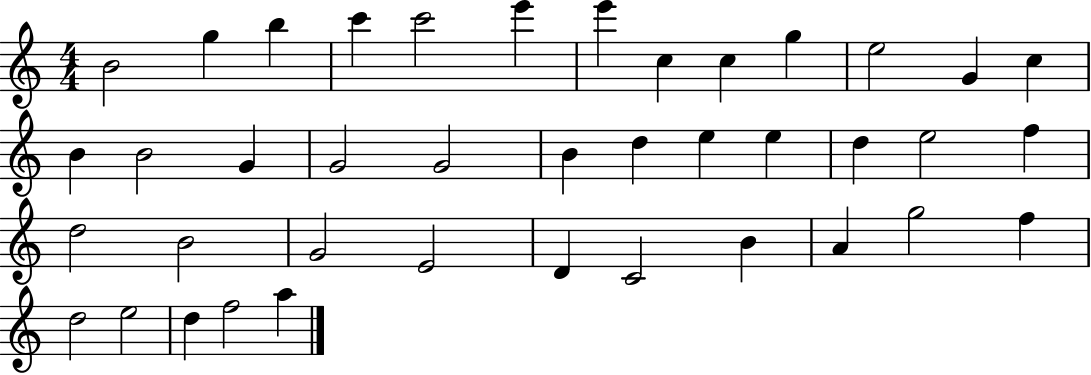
X:1
T:
M:4/4
L:1/8
K:C
B4 g2 b2 | c'2 c'4 e'2 | e'2 c2 c2 g2 | e4 G2 c2 |
B2 B4 G2 | G4 G4 | B2 d2 e2 e2 | d2 e4 f2 |
d4 B4 | G4 E4 | D2 C4 B2 | A2 g4 f2 |
d4 e4 | d2 f4 a2 |]